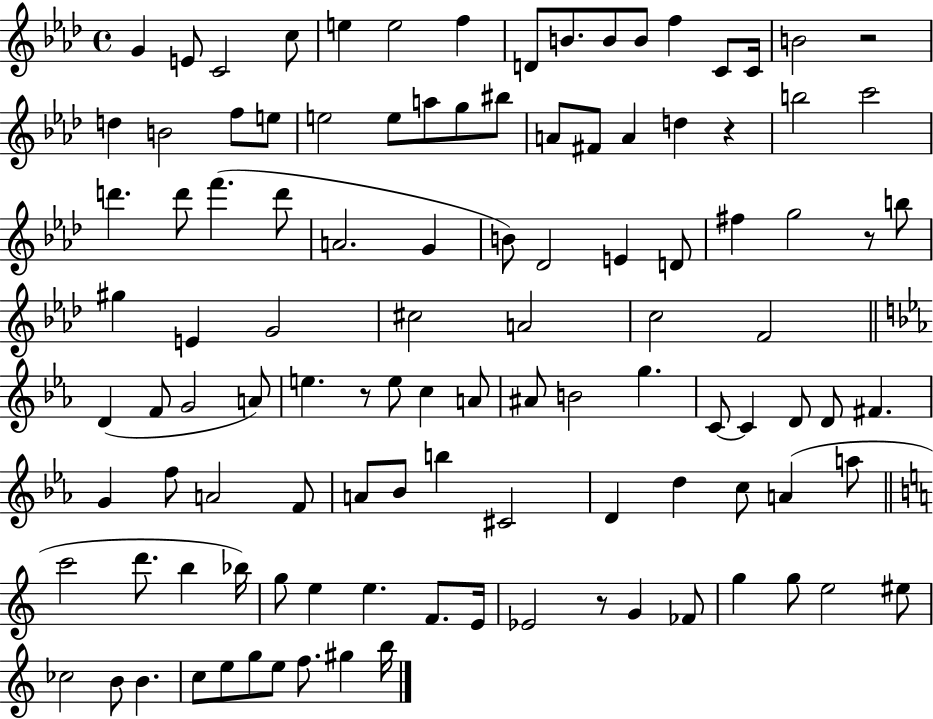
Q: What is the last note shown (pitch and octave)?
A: B5